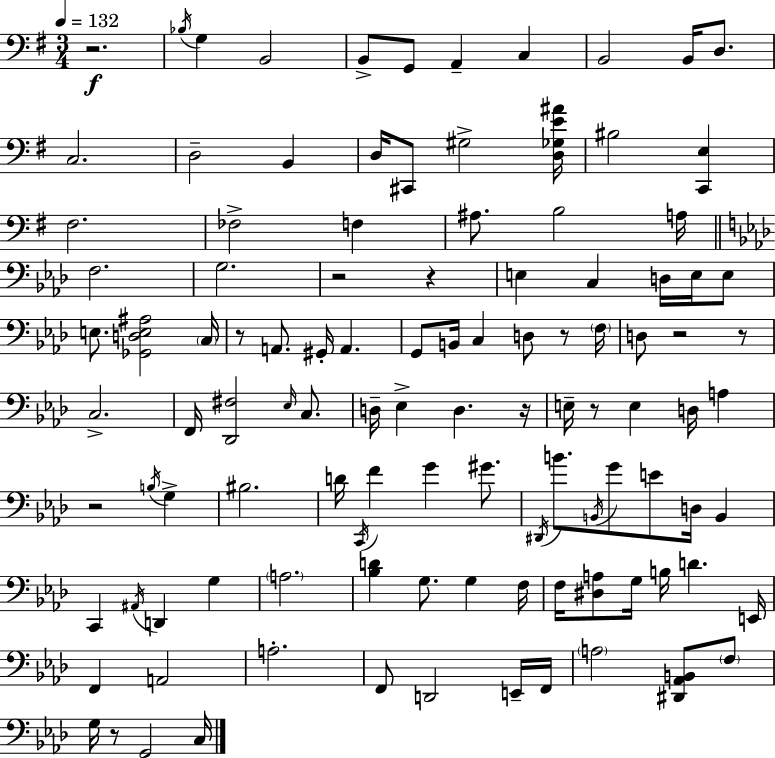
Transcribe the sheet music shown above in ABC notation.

X:1
T:
M:3/4
L:1/8
Q:1/4=132
K:G clef=bass
!f!z6 | {/_B,/2} G,2 =B,,4 | !accent!B,, G,, !tenuto!A,,2 C,2 | B,,4 B,,/2 D,3/2 |
C,6 | !tenuto!D,4 B,,2 | D,/2 ^C,, !accent!^G,4 [D,_G,E^A]/2 | ^B,4 [C,,E,]2 |
F,6 | !accent!_F,4 =F,2 | ^A,3/2 B,4 =A,/2 ||
K:Ab clef=bass
F,6 | G,6 | z4 z2 | =E,2 C,2 =D,/2 =E,/2 =E, |
=E,3/2 [_G,,=D,=E,^A,]4 C,/2 | z =A,,3/2 .^G,,/2 =A,,3 | G,, =B,,/2 C,2 =D, z F,/2 | =D, z4 z |
!accent!C,6 | F,,/2 [D,,^F,]4 {E,/2} C,3/2 | !tenuto!=D,/2 !accent!E,2 =D,3 z/2 | !tenuto!=E,/2 z =E,2 =D,/2 =A,2 |
z4 {/=B,/2} !accent!G,2 | ^B,6 | =D/2 {/C,,/2} F2 G2 ^G3/2 | {/^D,,/2} =B3/2 {/=B,,/2} G =E =D,/2 =B,,2 |
C,,2 {/^A,,/2} =D,,2 G,2 | =A,6 | [B,=D]2 G,3/2 G,2 F,/2 | F,/2 [^D,=A,] G,/2 =B,/2 =D3 =E,,/2 |
F,,2 =A,,4 | .=A,6 | F,, =D,,4 !tenuto!=E,,/2 F,,/2 | =A,4 [^D,,_A,,=B,,] F, |
G,/2 z G,,4 C,/2 |]